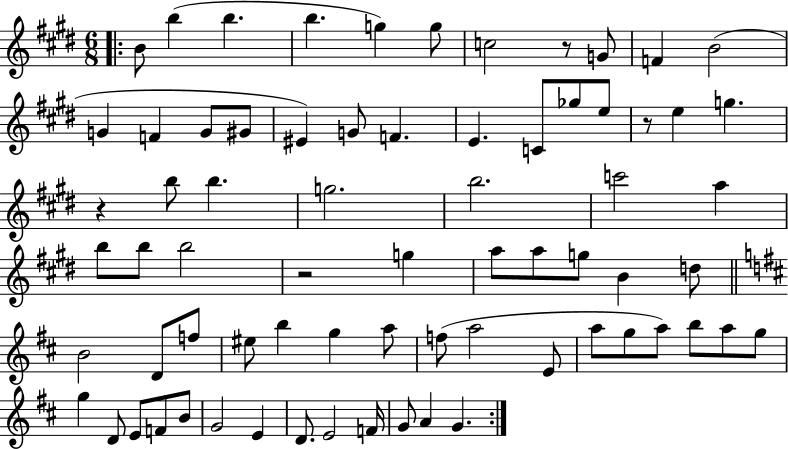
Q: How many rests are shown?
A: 4